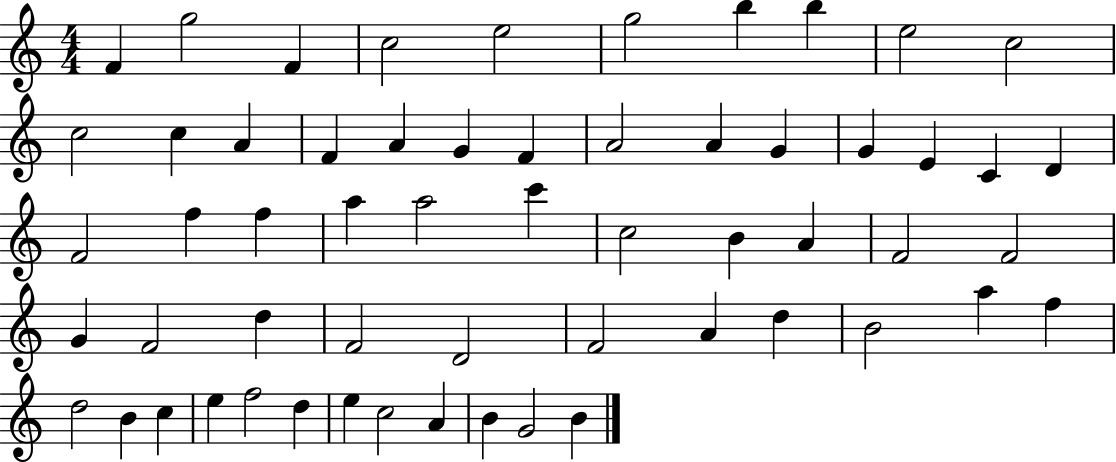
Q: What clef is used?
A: treble